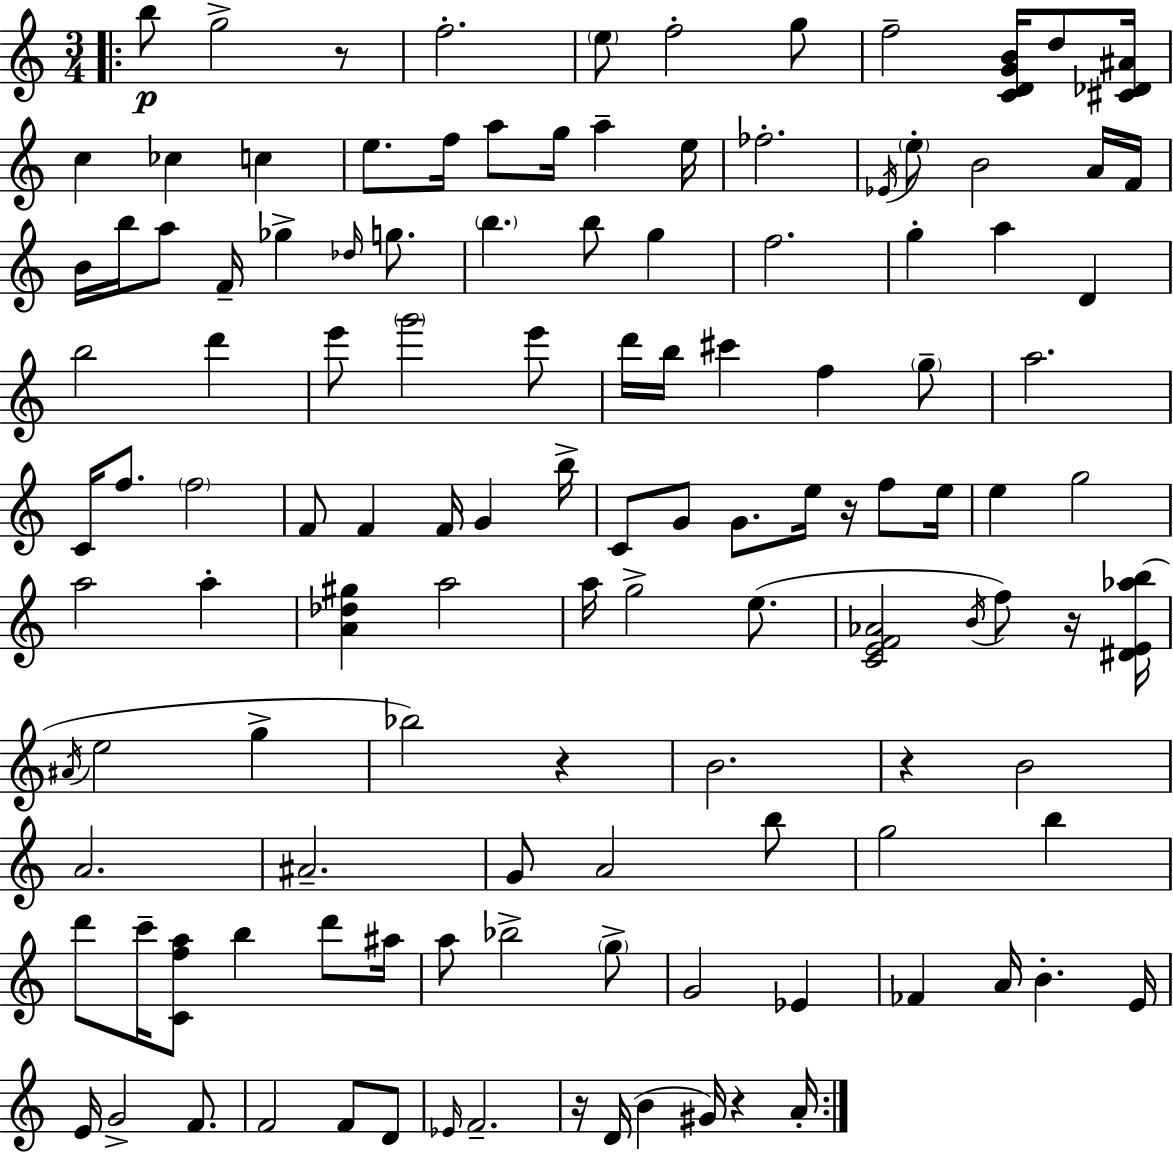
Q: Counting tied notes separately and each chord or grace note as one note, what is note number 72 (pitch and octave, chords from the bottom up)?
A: G5